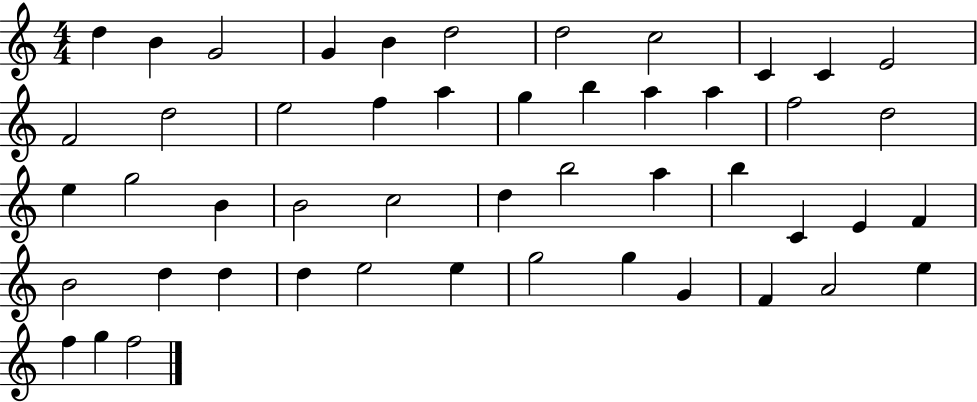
{
  \clef treble
  \numericTimeSignature
  \time 4/4
  \key c \major
  d''4 b'4 g'2 | g'4 b'4 d''2 | d''2 c''2 | c'4 c'4 e'2 | \break f'2 d''2 | e''2 f''4 a''4 | g''4 b''4 a''4 a''4 | f''2 d''2 | \break e''4 g''2 b'4 | b'2 c''2 | d''4 b''2 a''4 | b''4 c'4 e'4 f'4 | \break b'2 d''4 d''4 | d''4 e''2 e''4 | g''2 g''4 g'4 | f'4 a'2 e''4 | \break f''4 g''4 f''2 | \bar "|."
}